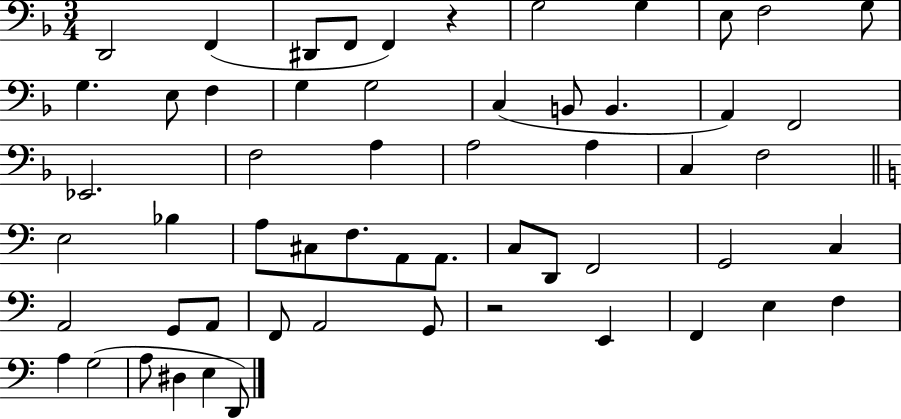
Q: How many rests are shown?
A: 2